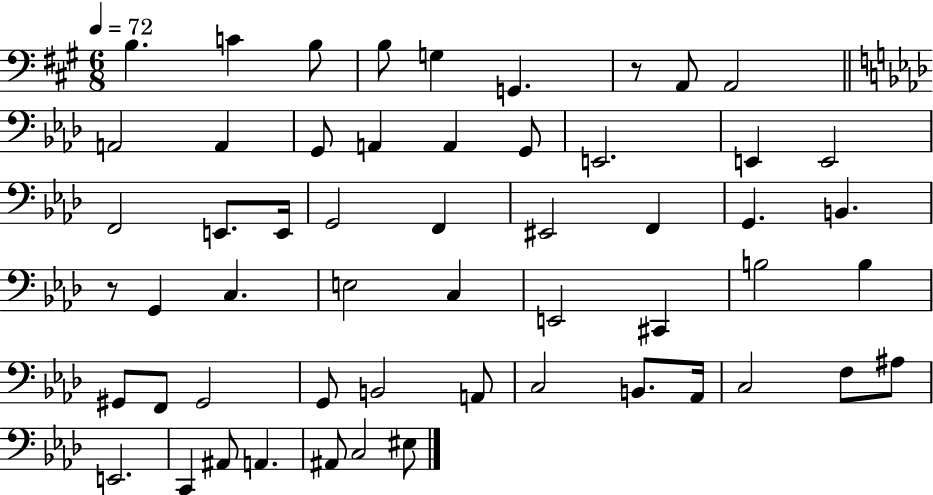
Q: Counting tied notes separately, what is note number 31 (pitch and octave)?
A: E2